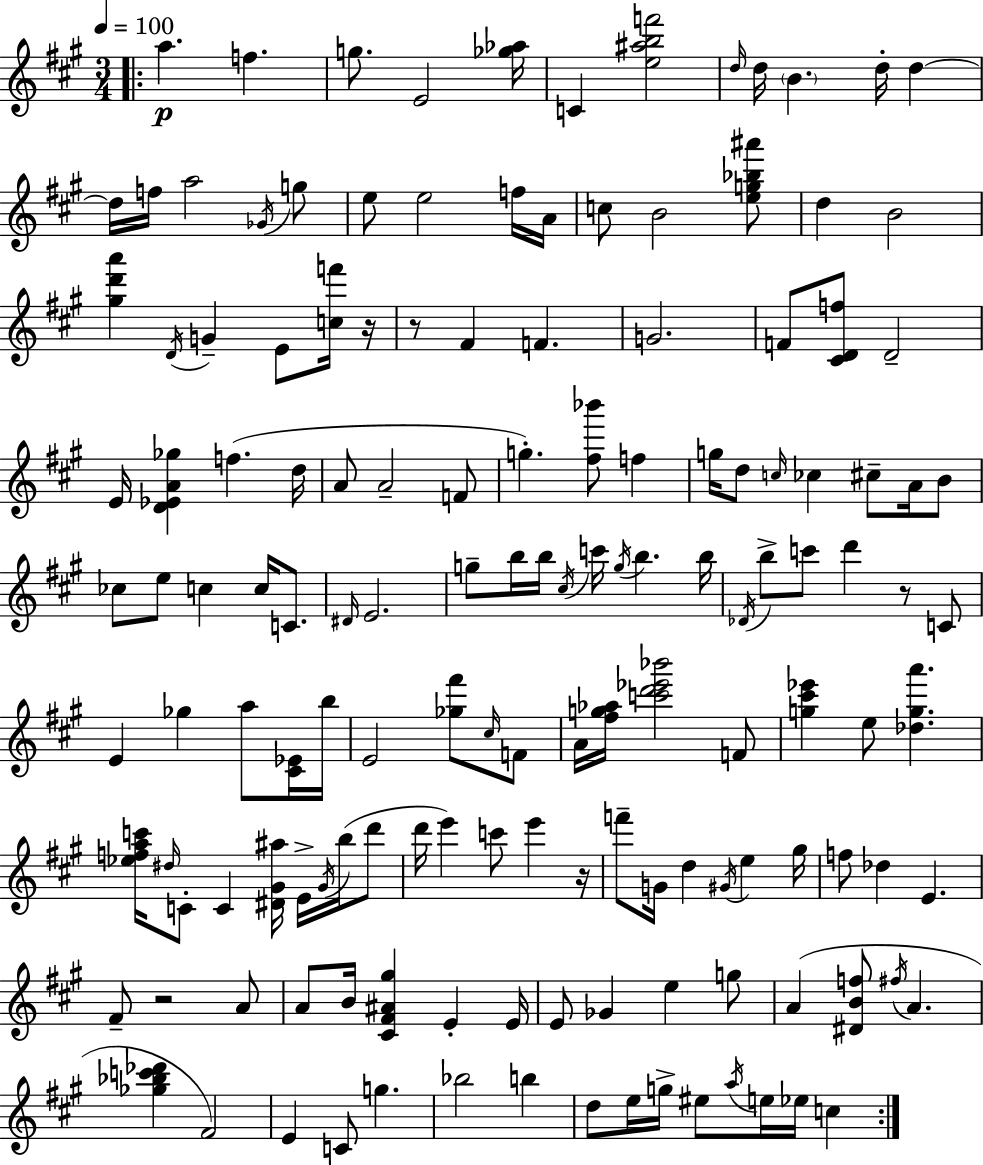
A5/q. F5/q. G5/e. E4/h [Gb5,Ab5]/s C4/q [E5,A#5,B5,F6]/h {D5/s} D5/s B4/q. D5/s D5/q D5/s F5/s A5/h {Gb4/s} G5/e E5/e E5/h F5/s A4/s C5/e B4/h [E5,G5,Bb5,A#6]/e D5/q B4/h [G#5,D6,A6]/q {D4/s} G4/q E4/e [C5,F6]/s R/s R/e F#4/q F4/q. G4/h. F4/e [C#4,D4,F5]/e D4/h E4/s [D4,Eb4,A4,Gb5]/q F5/q. D5/s A4/e A4/h F4/e G5/q. [F#5,Bb6]/e F5/q G5/s D5/e {C5/s} Cb5/q C#5/e A4/s B4/e Cb5/e E5/e C5/q C5/s C4/e. {D#4/s} E4/h. G5/e B5/s B5/s {C#5/s} C6/s {G5/s} B5/q. B5/s {Db4/s} B5/e C6/e D6/q R/e C4/e E4/q Gb5/q A5/e [C#4,Eb4]/s B5/s E4/h [Gb5,F#6]/e {C#5/s} F4/e A4/s [F#5,G5,Ab5]/s [C6,D6,Eb6,Bb6]/h F4/e [G5,C#6,Eb6]/q E5/e [Db5,G5,A6]/q. [Eb5,F5,A5,C6]/s {D#5/s} C4/e C4/q [D#4,G#4,A#5]/s E4/s {G#4/s} B5/s D6/e D6/s E6/q C6/e E6/q R/s F6/e G4/s D5/q {G#4/s} E5/q G#5/s F5/e Db5/q E4/q. F#4/e R/h A4/e A4/e B4/s [C#4,F#4,A#4,G#5]/q E4/q E4/s E4/e Gb4/q E5/q G5/e A4/q [D#4,B4,F5]/e {F#5/s} A4/q. [Gb5,Bb5,C6,Db6]/q F#4/h E4/q C4/e G5/q. Bb5/h B5/q D5/e E5/s G5/s E#5/e {A5/s} E5/s Eb5/s C5/q